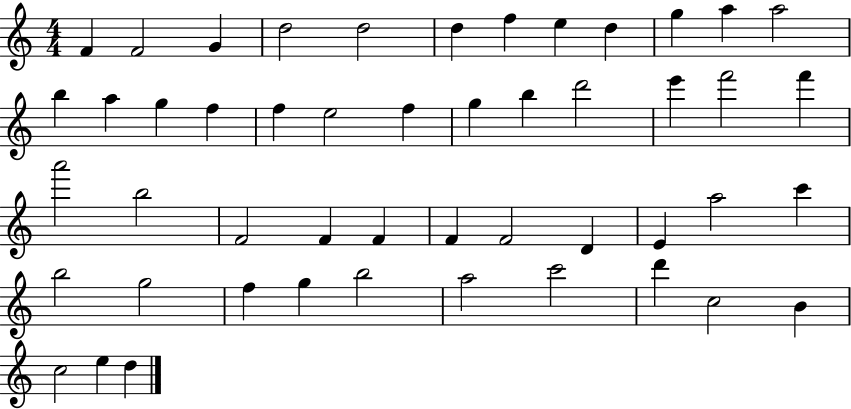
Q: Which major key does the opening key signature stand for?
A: C major